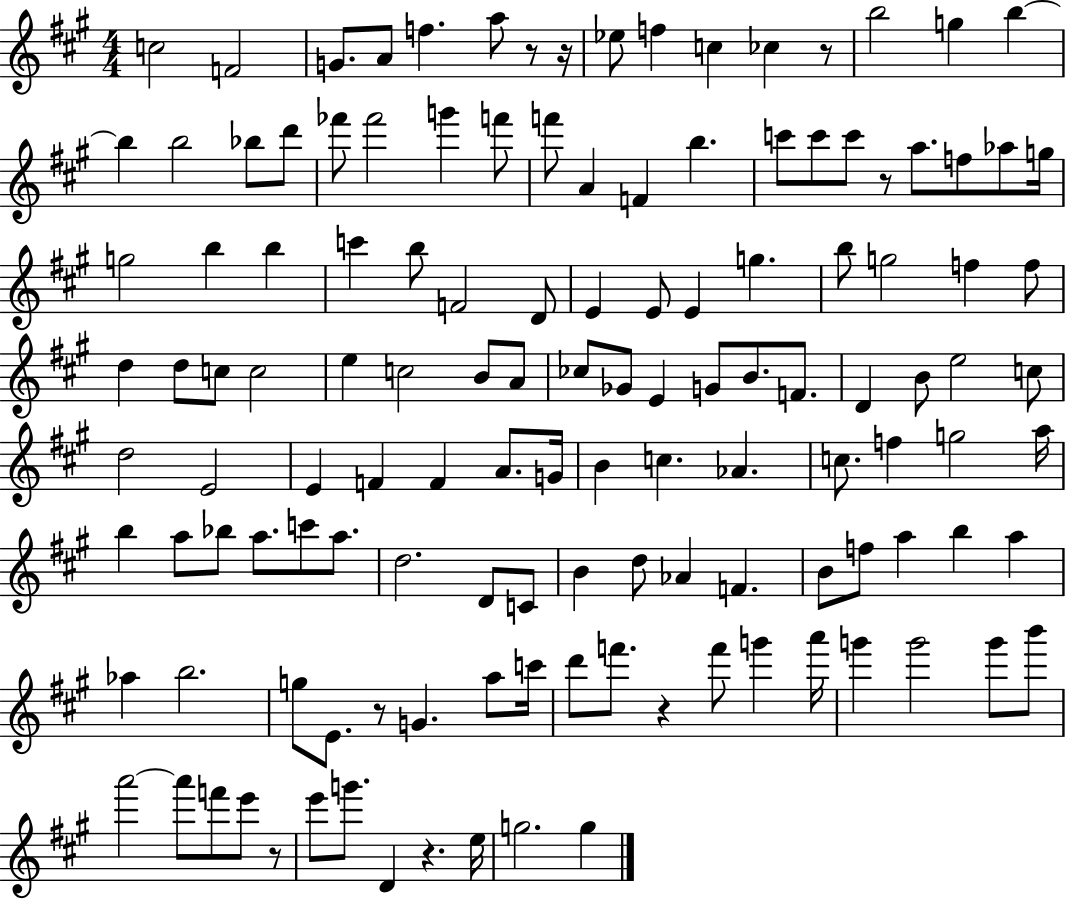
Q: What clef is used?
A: treble